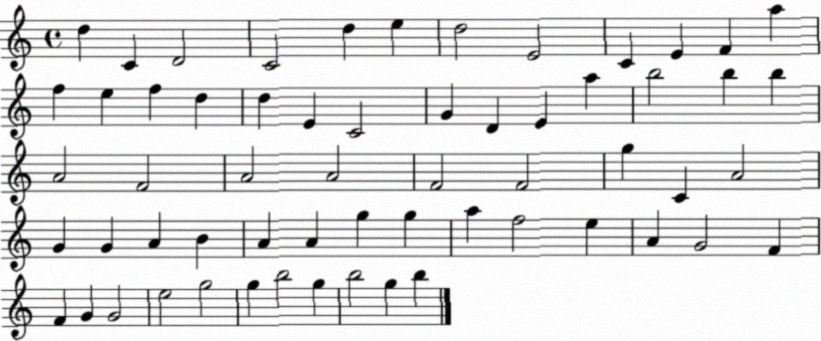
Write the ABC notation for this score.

X:1
T:
M:C
L:1/8
K:C
d2 C2 D4 | C4 d2 e2 | d4 E4 | C2 E2 F2 a2 |
f2 e2 f2 d2 | d2 E2 C4 | G2 D2 E2 a2 | b4 b2 b2 |
A4 F4 | A4 A4 | F4 F4 | g2 C2 A4 |
G2 G2 A2 B2 | A2 A2 g2 g2 | a2 f4 e2 | A2 G4 F2 |
F2 G2 G4 | e4 g4 | g2 b4 g2 | b4 g2 b2 |]